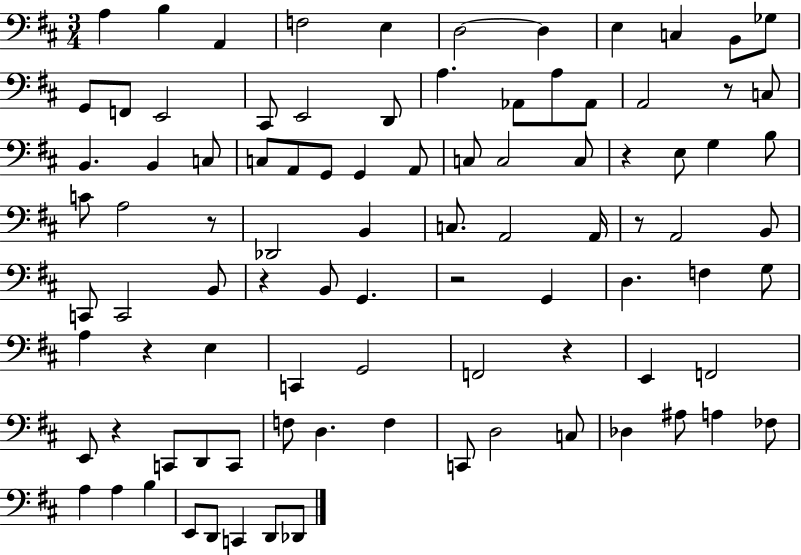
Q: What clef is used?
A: bass